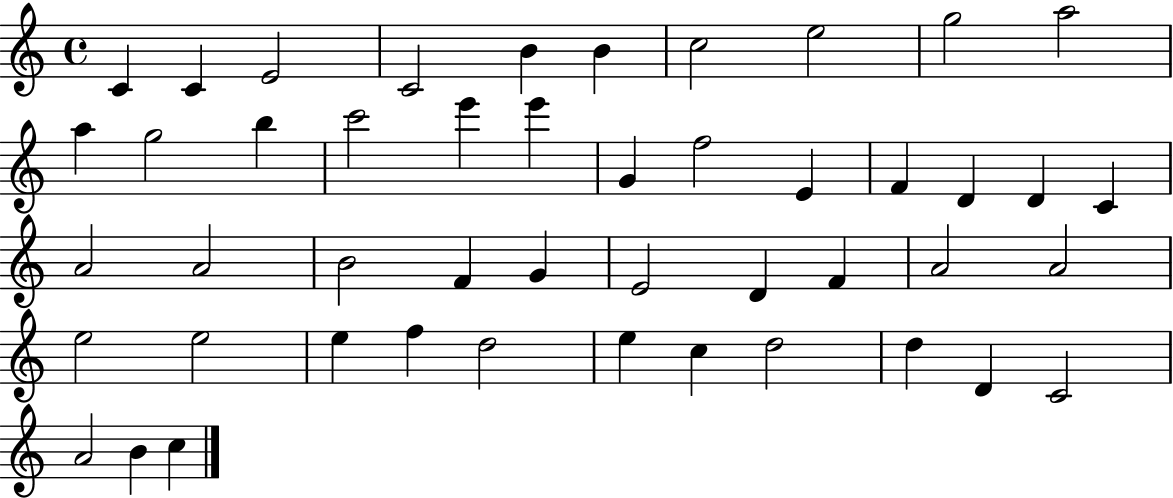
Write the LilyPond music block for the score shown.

{
  \clef treble
  \time 4/4
  \defaultTimeSignature
  \key c \major
  c'4 c'4 e'2 | c'2 b'4 b'4 | c''2 e''2 | g''2 a''2 | \break a''4 g''2 b''4 | c'''2 e'''4 e'''4 | g'4 f''2 e'4 | f'4 d'4 d'4 c'4 | \break a'2 a'2 | b'2 f'4 g'4 | e'2 d'4 f'4 | a'2 a'2 | \break e''2 e''2 | e''4 f''4 d''2 | e''4 c''4 d''2 | d''4 d'4 c'2 | \break a'2 b'4 c''4 | \bar "|."
}